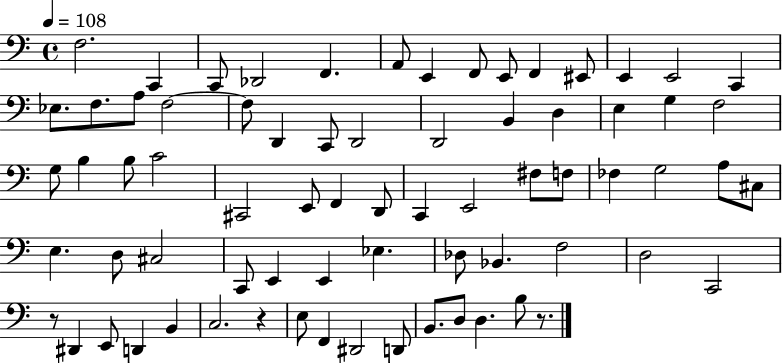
{
  \clef bass
  \time 4/4
  \defaultTimeSignature
  \key c \major
  \tempo 4 = 108
  f2. c,4 | c,8 des,2 f,4. | a,8 e,4 f,8 e,8 f,4 eis,8 | e,4 e,2 c,4 | \break ees8. f8. a8 f2~ | f8 d,4 c,8 d,2 | d,2 b,4 d4 | e4 g4 f2 | \break g8 b4 b8 c'2 | cis,2 e,8 f,4 d,8 | c,4 e,2 fis8 f8 | fes4 g2 a8 cis8 | \break e4. d8 cis2 | c,8 e,4 e,4 ees4. | des8 bes,4. f2 | d2 c,2 | \break r8 dis,4 e,8 d,4 b,4 | c2. r4 | e8 f,4 dis,2 d,8 | b,8. d8 d4. b8 r8. | \break \bar "|."
}